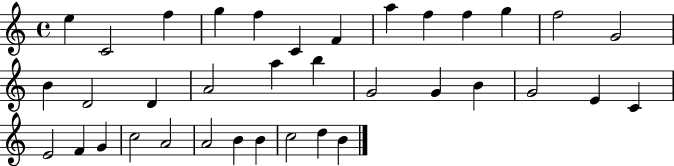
{
  \clef treble
  \time 4/4
  \defaultTimeSignature
  \key c \major
  e''4 c'2 f''4 | g''4 f''4 c'4 f'4 | a''4 f''4 f''4 g''4 | f''2 g'2 | \break b'4 d'2 d'4 | a'2 a''4 b''4 | g'2 g'4 b'4 | g'2 e'4 c'4 | \break e'2 f'4 g'4 | c''2 a'2 | a'2 b'4 b'4 | c''2 d''4 b'4 | \break \bar "|."
}